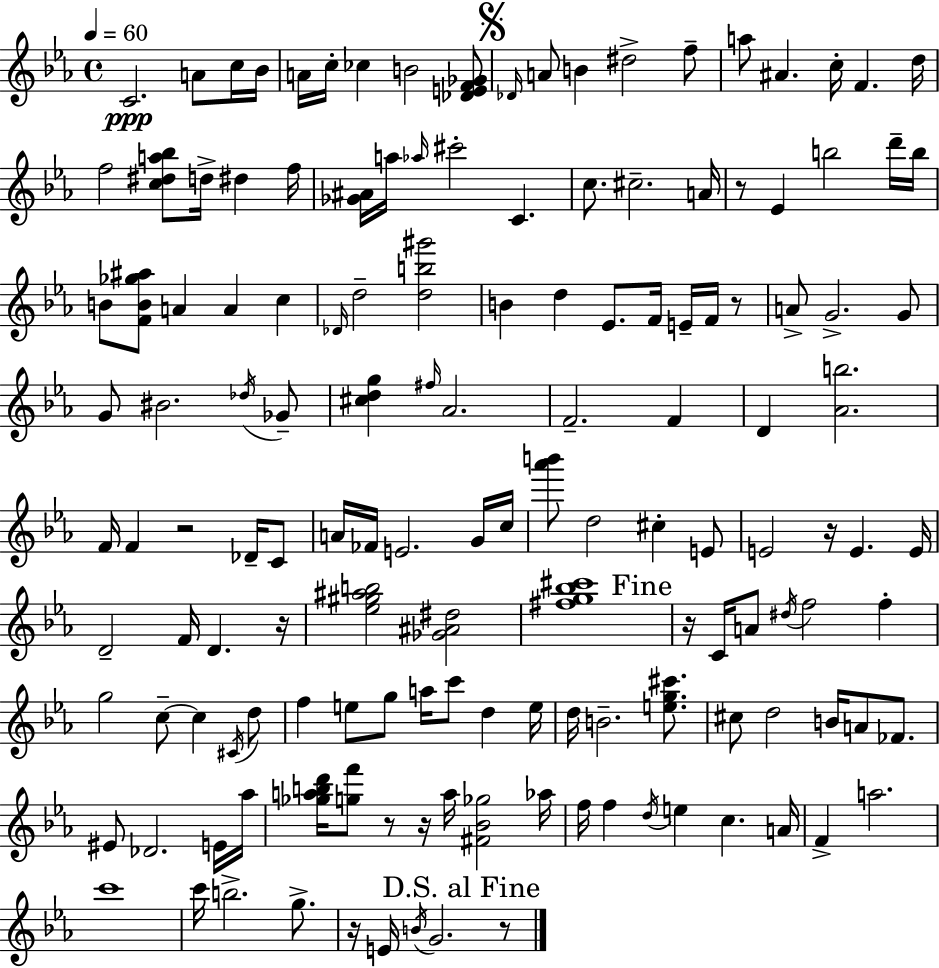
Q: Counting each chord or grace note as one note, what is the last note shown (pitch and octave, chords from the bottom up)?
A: G4